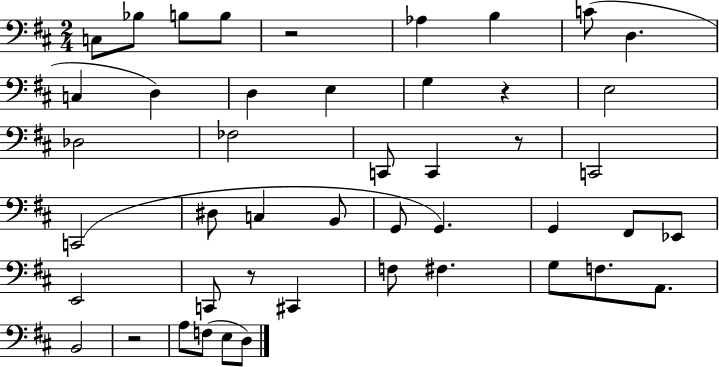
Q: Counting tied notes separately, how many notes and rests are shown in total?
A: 46